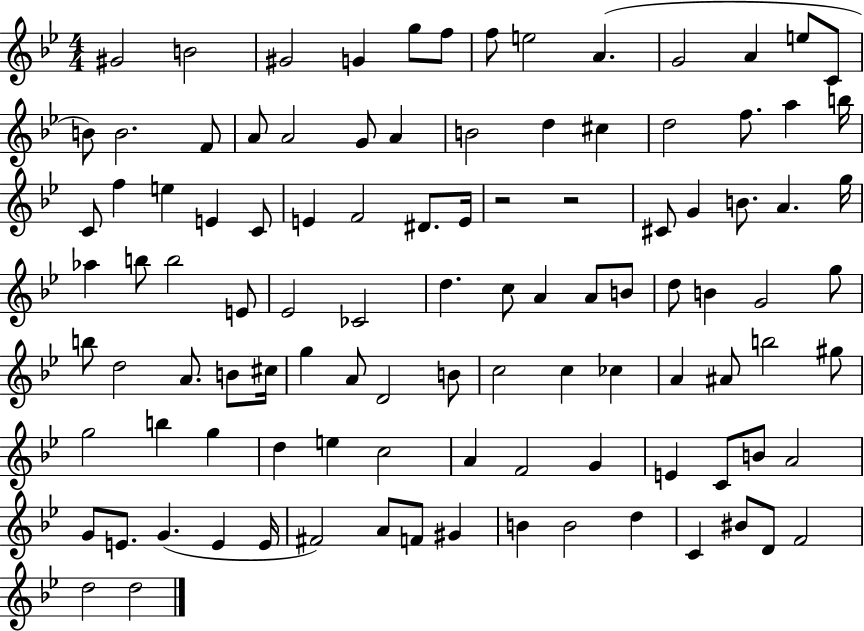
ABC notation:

X:1
T:
M:4/4
L:1/8
K:Bb
^G4 =B4 | ^G4 =G2 =g f | f =e4 (A3 | G4 A2 =e C |
=B) =B6 F | A A4 G A2 | =B4 d2 ^c2 | d4 f3/2 a2 =b/2 |
C f2 =e2 =E2 C | =E2 F4 ^D3/2 =E/2 | z4 z4 | ^C G2 =B3/2 A3 g/2 |
_a2 =b =b4 =E | E4 _C4 | d3 c A2 A =B | d =B2 G4 g |
=b d4 A3/2 =B ^c/2 | g2 A D4 =B | c4 c2 _c2 | A2 ^A =b4 ^g |
g4 =b2 g2 | d2 =e2 c4 | A2 F4 G2 | =E2 C =B A4 |
G =E3/2 (G3 =E2 =E/2 | ^F4) A =F ^G2 | =B2 =B4 d2 | C2 ^B D F4 |
d4 d4 |]